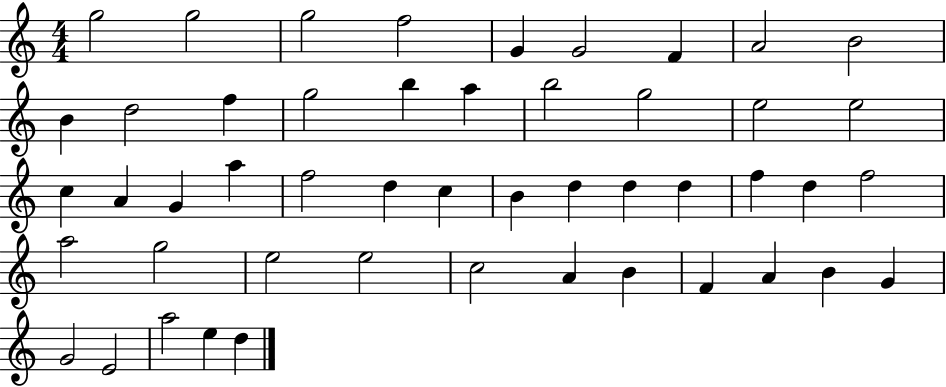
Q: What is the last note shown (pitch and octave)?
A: D5